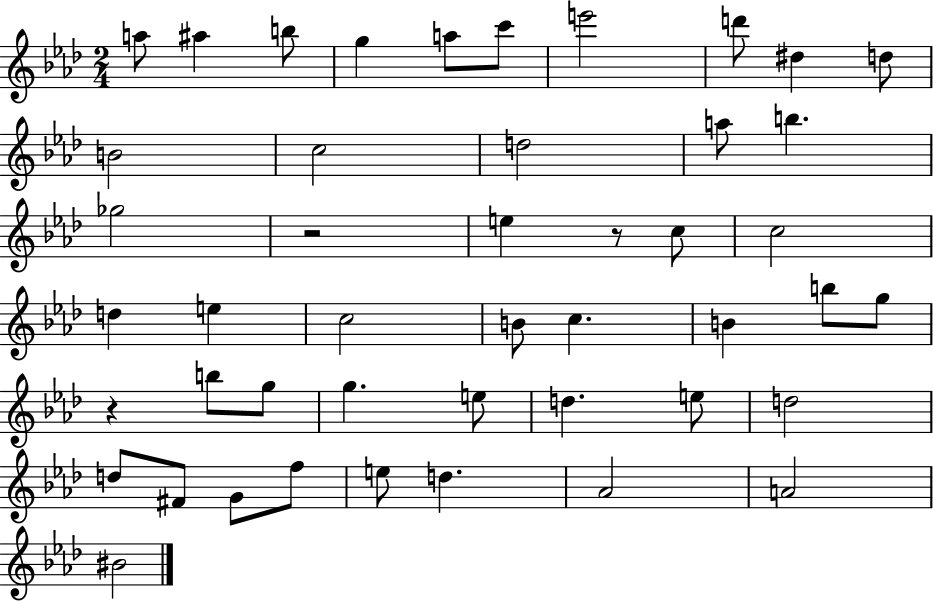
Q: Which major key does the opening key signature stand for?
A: Ab major